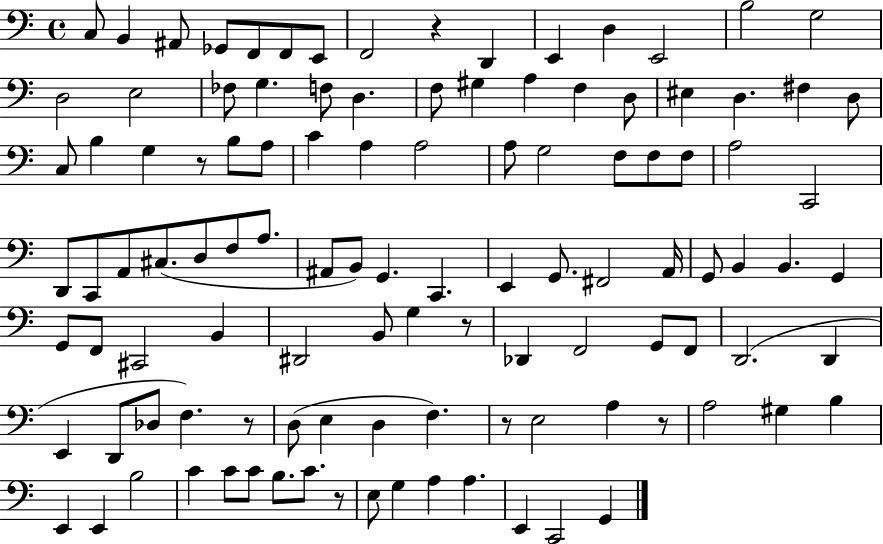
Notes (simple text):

C3/e B2/q A#2/e Gb2/e F2/e F2/e E2/e F2/h R/q D2/q E2/q D3/q E2/h B3/h G3/h D3/h E3/h Fb3/e G3/q. F3/e D3/q. F3/e G#3/q A3/q F3/q D3/e E#3/q D3/q. F#3/q D3/e C3/e B3/q G3/q R/e B3/e A3/e C4/q A3/q A3/h A3/e G3/h F3/e F3/e F3/e A3/h C2/h D2/e C2/e A2/e C#3/e. D3/e F3/e A3/e. A#2/e B2/e G2/q. C2/q. E2/q G2/e. F#2/h A2/s G2/e B2/q B2/q. G2/q G2/e F2/e C#2/h B2/q D#2/h B2/e G3/q R/e Db2/q F2/h G2/e F2/e D2/h. D2/q E2/q D2/e Db3/e F3/q. R/e D3/e E3/q D3/q F3/q. R/e E3/h A3/q R/e A3/h G#3/q B3/q E2/q E2/q B3/h C4/q C4/e C4/e B3/e. C4/e. R/e E3/e G3/q A3/q A3/q. E2/q C2/h G2/q